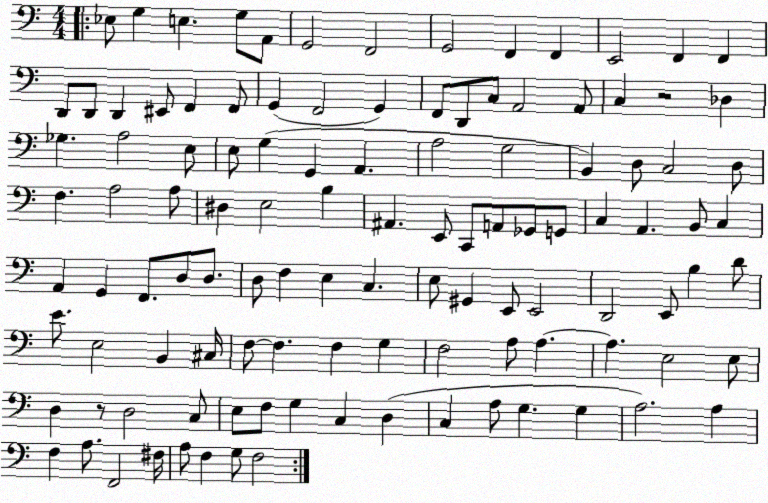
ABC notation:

X:1
T:
M:4/4
L:1/8
K:C clef=bass
|: _E, G,2 =E,3 G, A,, | G,,4 F,,4 | G,,4 F,,2 F,,2 | E,,4 F,,2 F,,2 |
D,, D,, D,,2 ^E,, F,,2 F,, | (G,,2 F,,4 G,,2) | F,, D,, C, A,,4 A,, | C,2 z4 _D,2 |
_G,3 A,4 E, | E, (G,2 G,,2 A,,3 | A,4 G,4 | B,,2) D, C,4 D, |
F,3 A,4 A, | ^D,2 E,4 B,2 | ^A,,3 E,, C,, =A,, _G,, =G,, | C,2 A,,3 B,, C,2 |
A,,2 G,,2 F,,3/2 D, D,3/2 | D, F,2 E,2 C,3 | E, ^G,,2 E,, E,,4 | D,,4 E,, B,2 D |
E3/2 E,4 B,,2 ^C,/2 | F,- F,3 F,2 G,2 | F,4 A, A,3- | A,3 E,4 E, |
D,2 z D,4 C, | E, F, G,2 C,2 (D,2 | C,2 A, G,3 G,2 | A,6) A,2 |
F,2 A,3/2 F,,4 ^F,/2 | A, F,2 G, F,4 :|